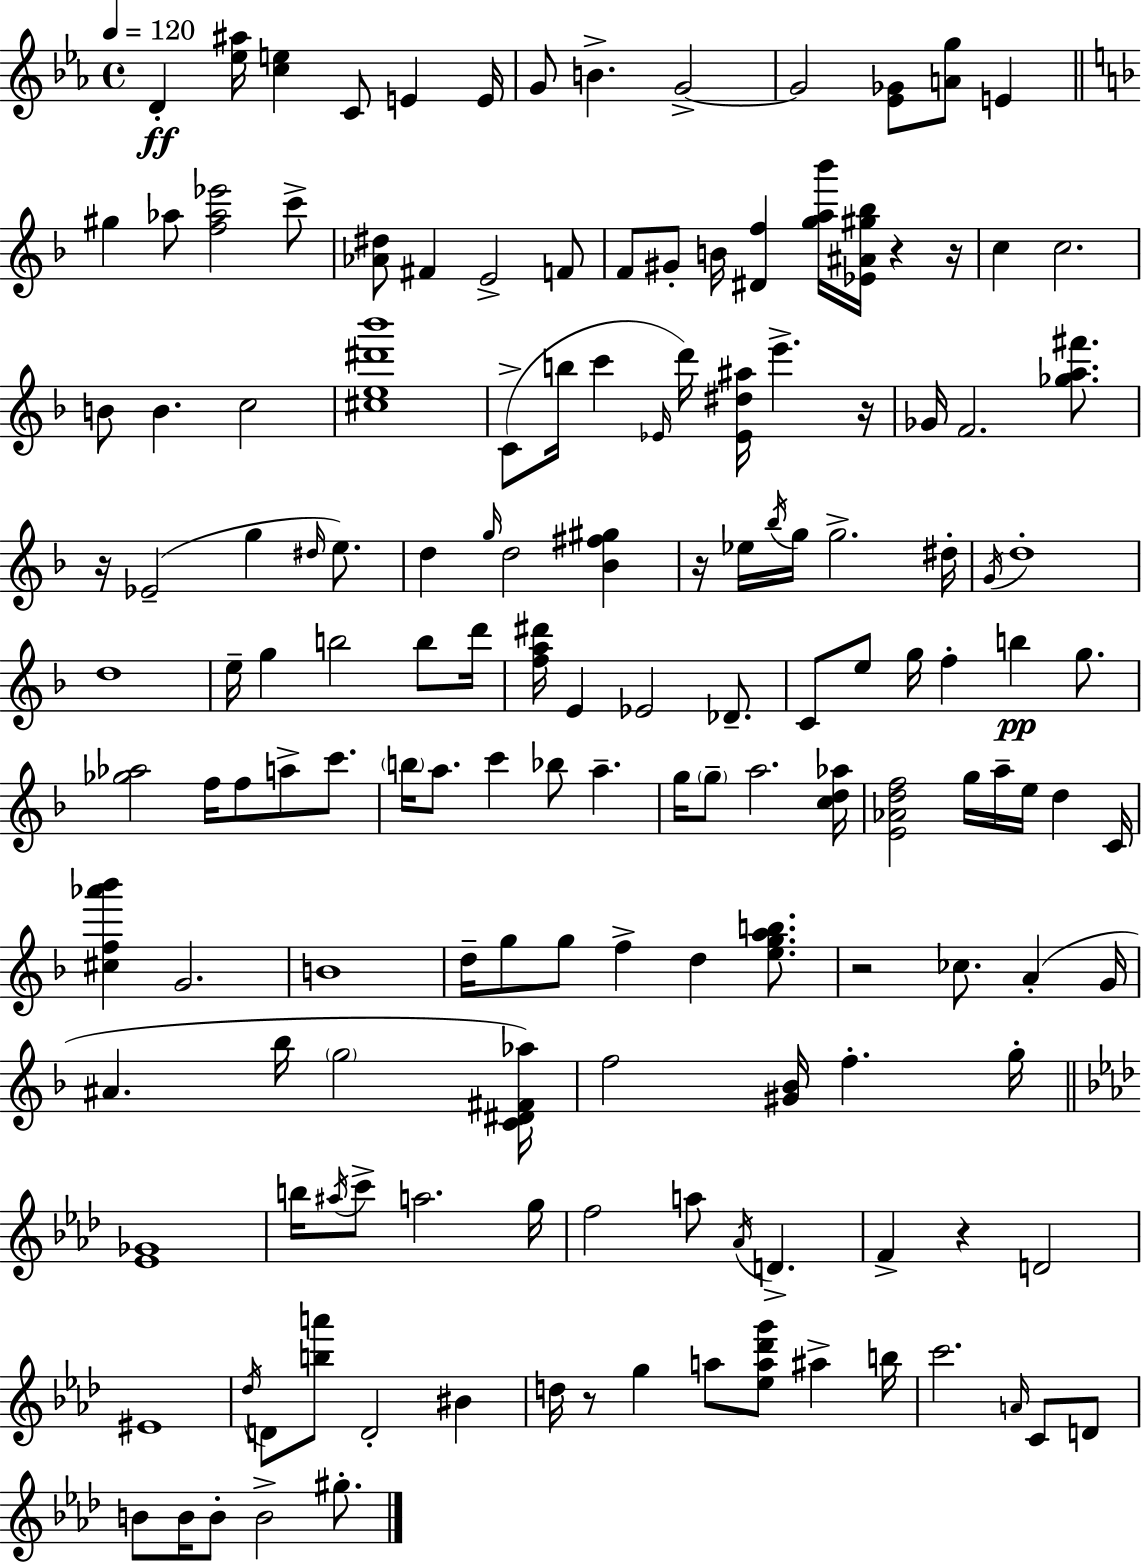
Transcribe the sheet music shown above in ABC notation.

X:1
T:
M:C
L:1/8
Q:1/4=120
K:Eb
!ff!.D2 [e^a]/2 [c=e]2 C =E2 =E/2 | G !accent!=B3 !accent!G4- | G4 [E_G] [=A=g] =E2 ||
K:F
^g2 _a [f_a_e']4 !accent!c' | [_A^d] ^F2 !accent!E4 =F | F .^G =B/2 [^Df]2 [=ga_b']/2 [_E^A^g_b]/2 z2 z/2 | c2 c6 |
=B =B3 c4 | [^ce^d'b']8 | (!accent!C =b/2 c'2 {_E/2} d'/2) [_E^d^a]/2 !accent!=e'3 z/2 | _G/2 F6 [_ga^f']3/2 |
z/2 (!tenuto!_E4 g2 {^d/2} =e3/2) | d2 {g/2} d4 [B^f^g]2 | z/2 _e/2 {/b/2} g/2 !accent!g6 .^d/2 | {/G/2} .d8 |
d8 | !tenuto!e/2 g2 =b4 =b d'/2 | [fa^d']/2 E2 _E4 !tenuto!_D3/2 | C e g/2 .f2 !pp!=b2 g3/2 |
[_g_a]4 f/2 f !accent!=a c'3/2 | =b/2 a3/2 c'2 _b !tenuto!a3 | g/2 !tenuto!g a6 [cd_a]/2 | [E_Adf]4 g/2 !tenuto!=a/2 e/2 d2 C/2 |
[^cf_a'b']2 G6 | =B8 | !tenuto!d/2 g g !accent!f2 d2 [ega=b]3/2 | z4 _c3/2 (.A2 G/2 |
^A3 b/2 g4 [C^D^F_a]/2) | f4 [^GB]/2 .f3 .=g/2 ||
K:Ab
[E_G]8 | =b/2 {/^a/2} !accent!c' =a6 g/2 | f4 =a {/_A/2} !accent!=D3 | !accent!F2 z2 =D4 |
^E8 | {/d/2} =D [=b=a'] .=D4 ^B2 | =d/2 z g2 =a [e=a_d'g'] !accent!^a2 =b/2 | c'6 {=A/2} C =D |
=B =B/2 .=B !accent!=B4 .^g3/2 |]